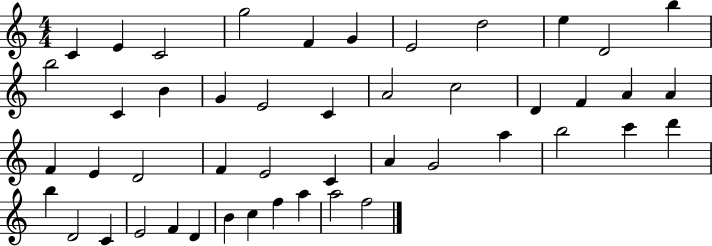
C4/q E4/q C4/h G5/h F4/q G4/q E4/h D5/h E5/q D4/h B5/q B5/h C4/q B4/q G4/q E4/h C4/q A4/h C5/h D4/q F4/q A4/q A4/q F4/q E4/q D4/h F4/q E4/h C4/q A4/q G4/h A5/q B5/h C6/q D6/q B5/q D4/h C4/q E4/h F4/q D4/q B4/q C5/q F5/q A5/q A5/h F5/h